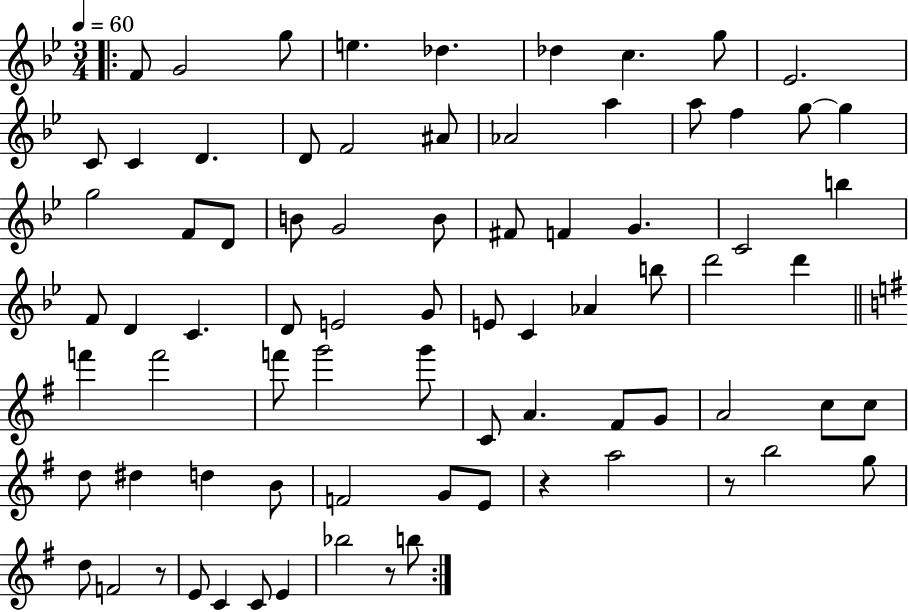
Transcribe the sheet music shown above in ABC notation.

X:1
T:
M:3/4
L:1/8
Q:1/4=60
K:Bb
|: F G4 g | =e3 _d3 | _d2 c3 g | E6 |
C C2 D3 | D F4 ^A | _A4 =a2 | a f2 g- g2 |
g4 F D | =B G4 =B | ^F =F2 G3 | C4 =b2 |
F D2 C3 | D =E4 G | =E C2 _A2 =b | d'4 d'2 ||
K:G
=f'2 =f'4 | =f' g'4 g' | C A3 F G | A4 c c |
d ^d2 =d2 B | =F4 G E | z2 a4 | z b4 g |
d =F4 z | E C2 C E2 | _b4 z =b :|